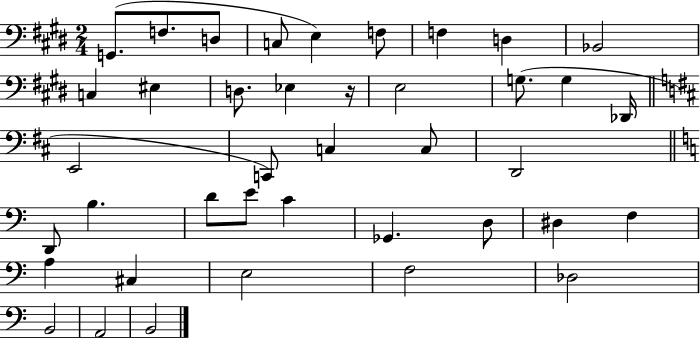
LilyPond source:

{
  \clef bass
  \numericTimeSignature
  \time 2/4
  \key e \major
  g,8.( f8. d8 | c8 e4) f8 | f4 d4 | bes,2 | \break c4 eis4 | d8. ees4 r16 | e2 | g8.( g4 des,16 | \break \bar "||" \break \key b \minor e,2 | c,8) c4 c8 | d,2 | \bar "||" \break \key c \major d,8 b4. | d'8 e'8 c'4 | ges,4. d8 | dis4 f4 | \break a4 cis4 | e2 | f2 | des2 | \break b,2 | a,2 | b,2 | \bar "|."
}